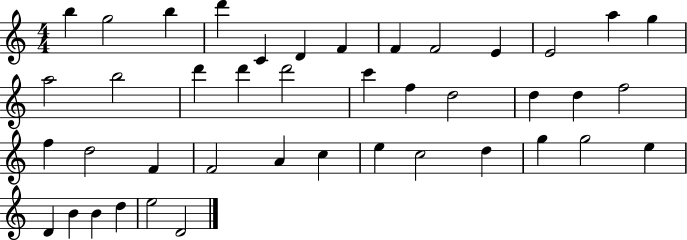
X:1
T:
M:4/4
L:1/8
K:C
b2 g4 b2 | d'2 C2 D2 F2 | F2 F4 E2 | E4 a2 g2 |
a4 b4 | d'2 d'2 d'4 | c'2 f2 d4 | d2 d2 f4 |
f2 d4 F2 | F4 A2 c2 | e2 c4 d2 | g2 g4 e2 |
D2 B2 B2 d2 | e4 D4 |]